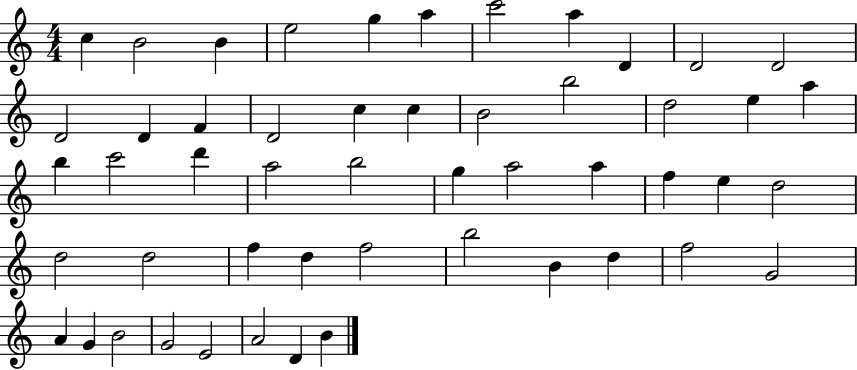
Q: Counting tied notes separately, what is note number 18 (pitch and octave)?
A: B4